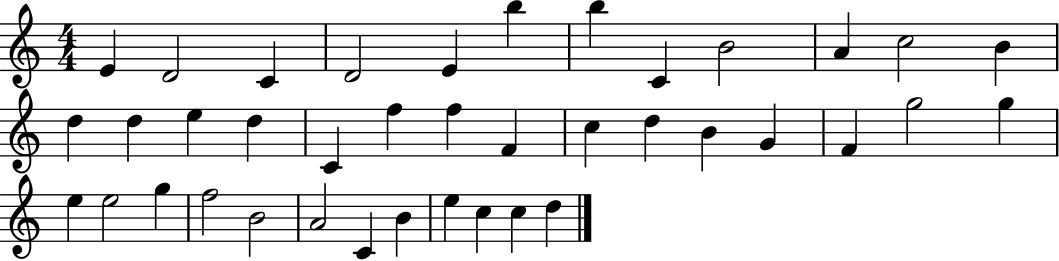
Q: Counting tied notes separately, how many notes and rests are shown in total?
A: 39